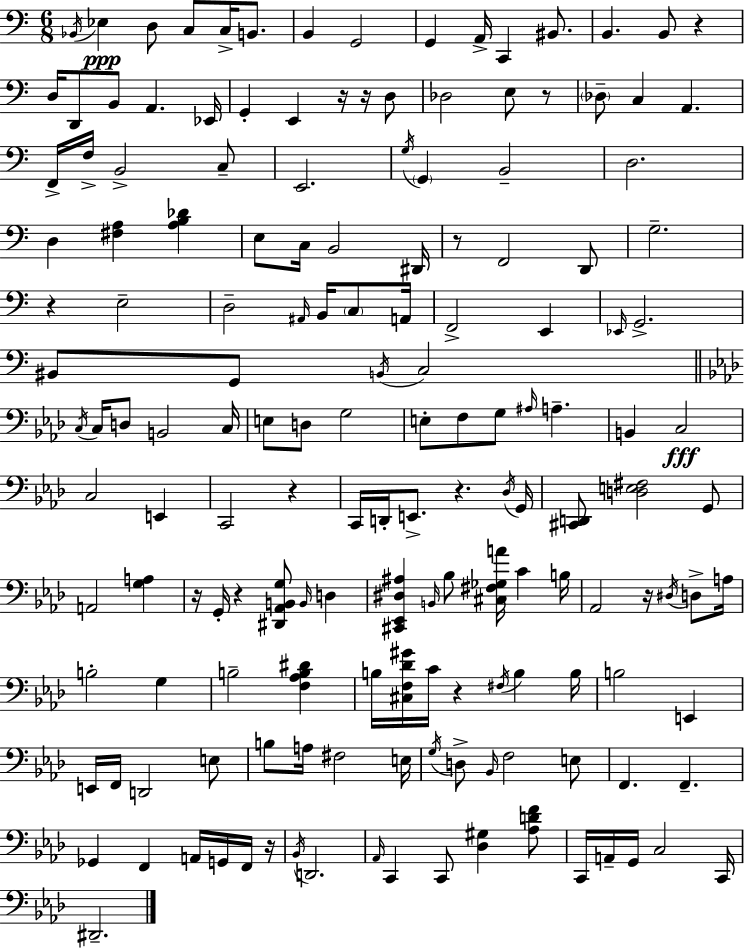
X:1
T:
M:6/8
L:1/8
K:Am clef=bass
{/_B,,/2} !ppp!_E,2 D, C, !accent!C,/2 =B,,3/2 | B,,2 G,,4 | G,,2 !accent!A,,/2 C,,2 ^B,,3/2 | B,,3 B,, z2 |
D,/2 D,, B,, A,,3 _E,,/2 | .G,,2 E,,2 z/2 z/2 D, | _D,4 E, z | !tenuto!_D, C,2 A,,3 |
!accent!F,,/2 !accent!F,/2 !accent!B,,4 !tenuto!C, | E,,6 | {/G,/2} G,,2 !tenuto!B,,4 | D,6 |
D,2 [^F,A,]2 [A,B,_D]2 | E, C,/2 B,,4 ^D,,/2 | z F,,4 D,, | !tenuto!G,6 |
z2 !tenuto!E,4 | !tenuto!D,4 {^A,,/2} B,,/2 C, =A,,/2 | !accent!F,,4 E,,2 | {_E,,/2} !accent!G,,6 |
^B,, G,, {/=B,,/2} C,4 ||
K:Ab clef=bass
{/C,/2} C,/2 =D, =B,,4 C,/2 | =E, =D, G,4 | .=E, F, G, {^A,/2} !tenuto!=A,3 | =B,,2 !fff!C,4 |
C,4 =E,,2 | C,,4 z2 | C,,/2 .=D,,/2 !accent!=E,,3/2 z3 {/_D,/2} G,,/2 | [^C,,=D,,] [=D,=E,^F,]4 G,, |
=A,,4 [G,=A,]2 | z/2 .G,,/2 z2 [^D,,A,,=B,,G,] {=B,,/2} =D,2 | [^C,,E,,^D,^A,]2 {=B,,/2} _B, [^C,^F,_G,=A]/2 =C2 =B,/2 | A,,4 z/2 {/^D,/2} !accent!=D, =A,/2 |
.=B,4 G,2 | !tenuto!=B,4 [F,A,=B,^D]2 | =B,/2 [^C,F,D^G]/2 =C/2 z2 {/^F,/2} =B,2 =B,/2 | =B,4 =E,,2 |
=E,,/2 F,,/2 =D,,4 =E, | =B, =A,/2 ^F,4 =E,/2 | {/G,/2} !accent!=D, {B,,/2} F,4 =E, | F,,3 !tenuto!F,,3 |
_G,,2 F,,2 =A,,/2 =G,,/2 F,,/2 z/2 | {/B,,/2} =D,,6 | {A,,/2} C,,2 C,, [D,^G,]2 [A,=DF] | C,,/2 !tenuto!=A,,/2 G,,/2 C,4 C,,/2 |
!tenuto!^D,,6 |]